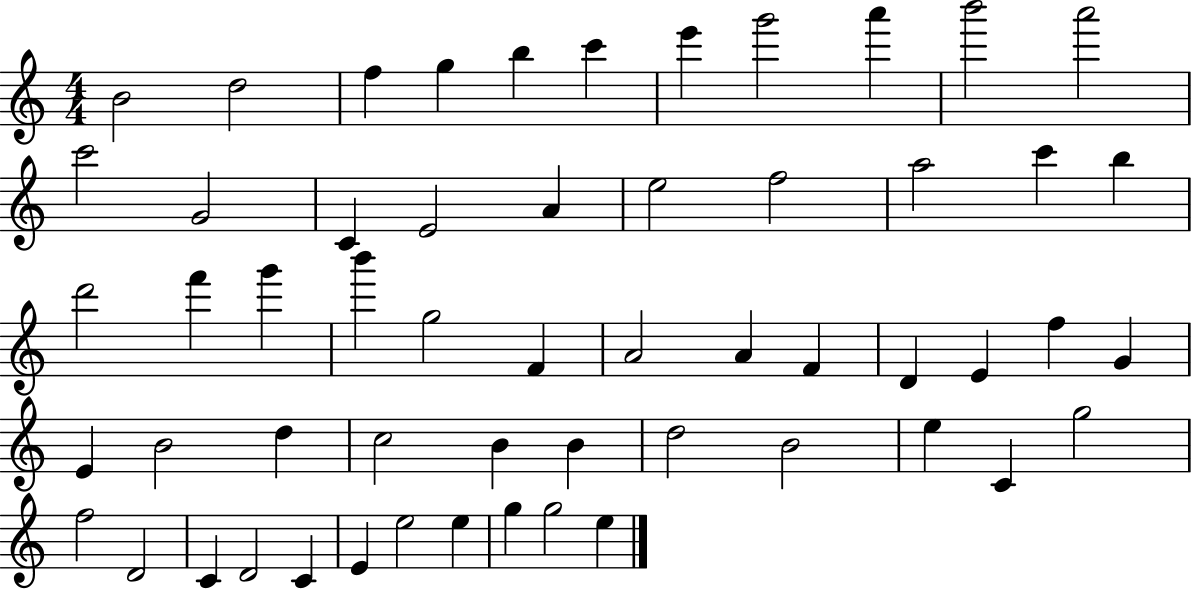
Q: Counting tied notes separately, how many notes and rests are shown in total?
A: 56